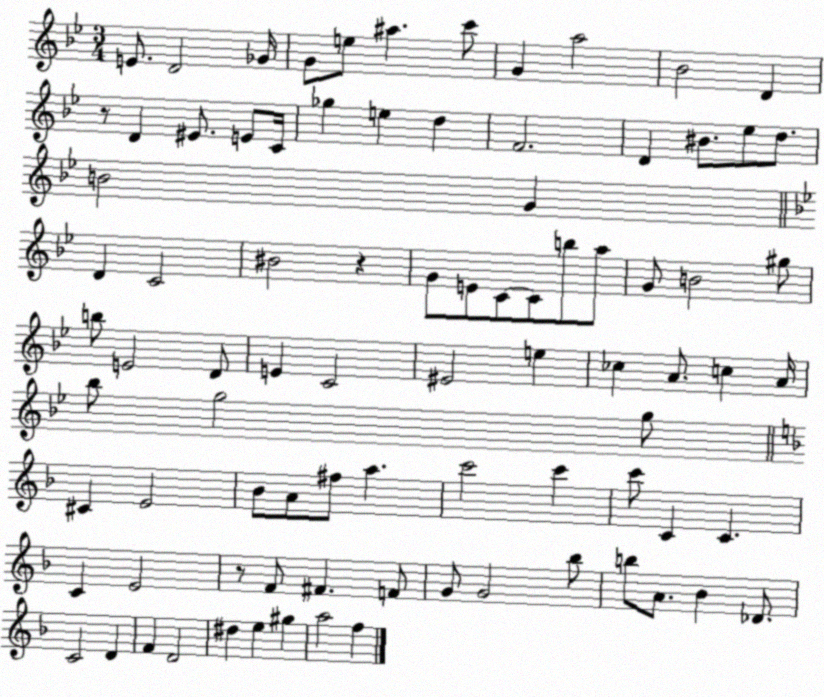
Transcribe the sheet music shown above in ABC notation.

X:1
T:
M:3/4
L:1/8
K:Bb
=E3/2 D4 _G/2 | G =e ^a3 c' | G2 a4 | B4 D2 |
z D2 ^E3/2 =E C/2 | _g2 =e2 d2 | F6 | D2 ^B3/2 e d3/2 |
=B4 G2 ||
K:Bb
D2 C4 | ^B4 z2 | G =E C- C =b a | G =B4 ^g |
=b =E4 D | =E2 C4 | ^E4 =e2 | _c2 A3/2 =c2 A/2 |
b g4 g ||
K:Dm
^C2 E4 | B A ^f a3 | c'4 c'2 | c' C2 C3 |
C2 E4 | z F ^F3 =F | G G4 b | =b A3/2 _B2 _D3/2 |
C4 D2 | F2 D4 | ^d2 e2 ^g2 | a4 f2 |]